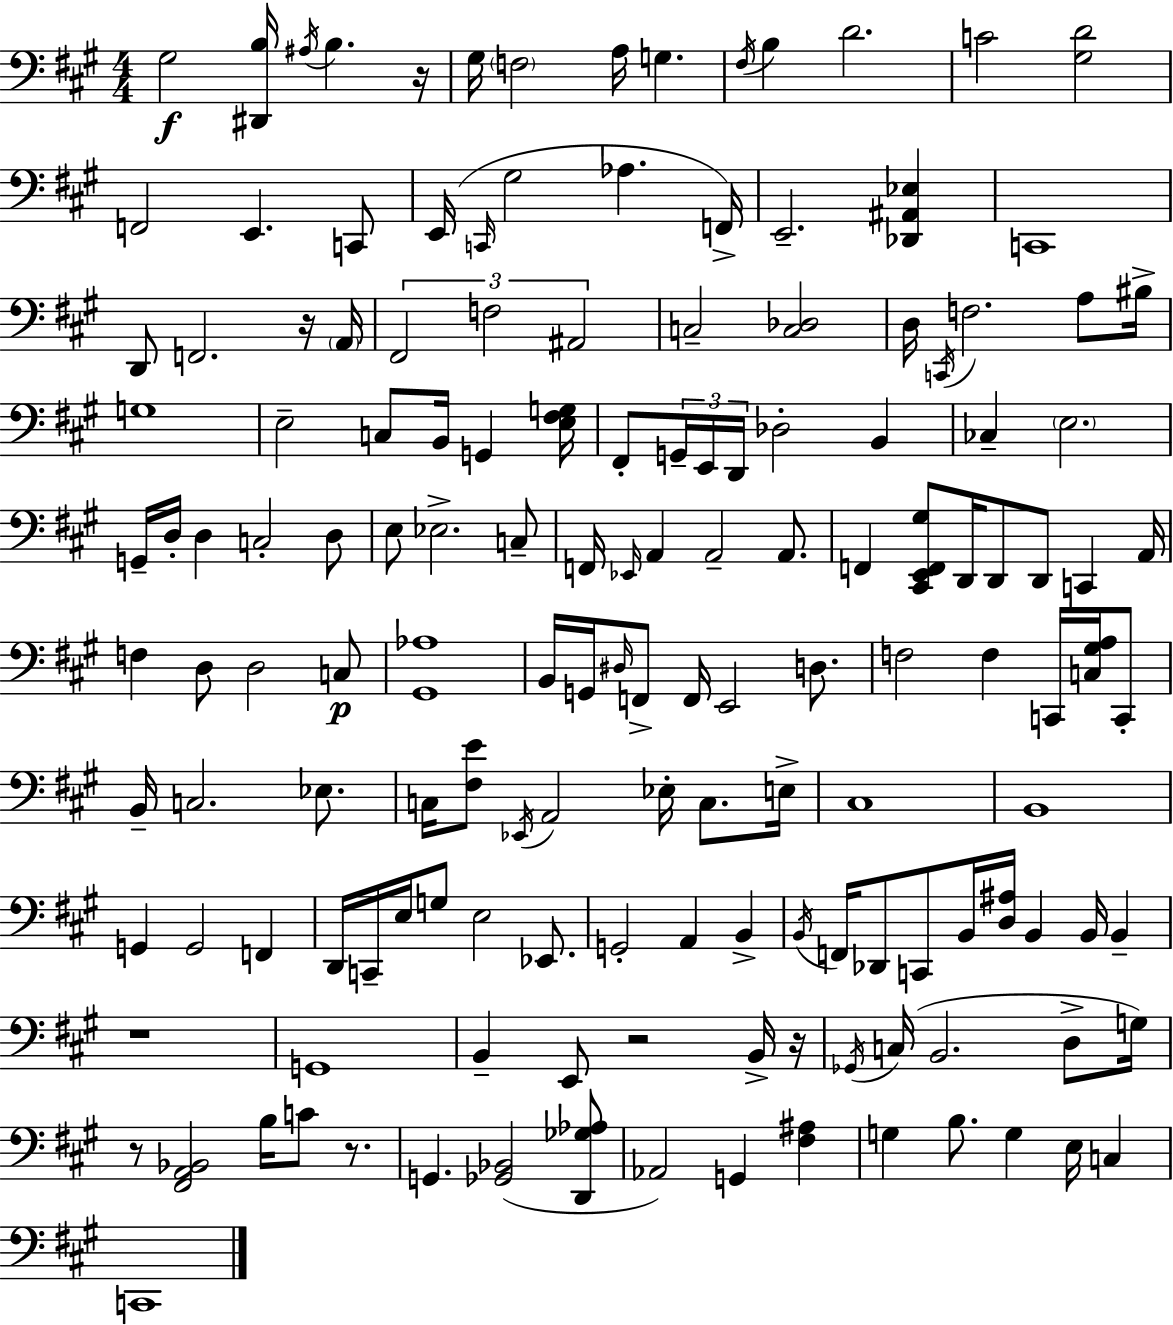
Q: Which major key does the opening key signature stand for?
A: A major